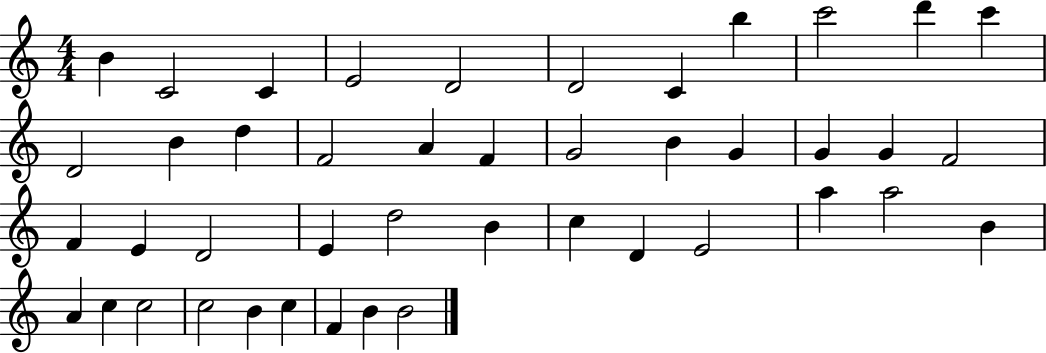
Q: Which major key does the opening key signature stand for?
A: C major